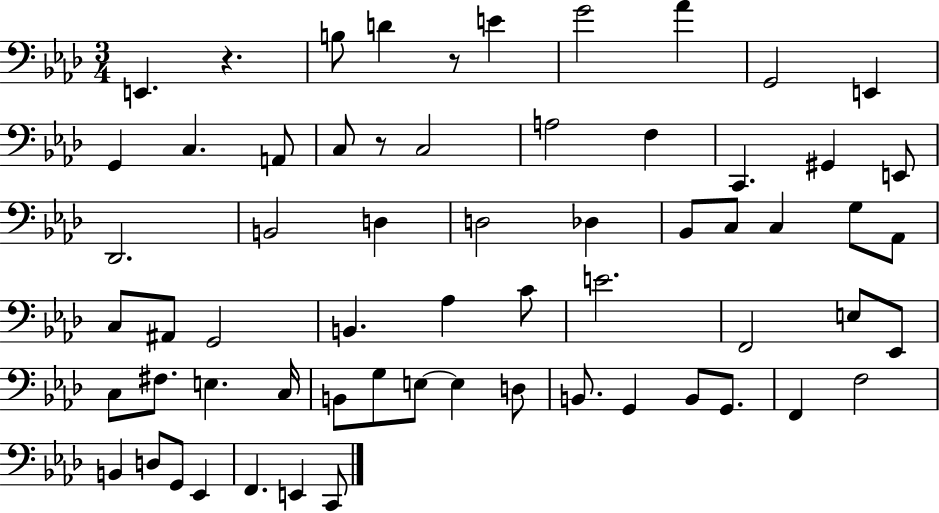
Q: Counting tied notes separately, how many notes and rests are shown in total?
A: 63